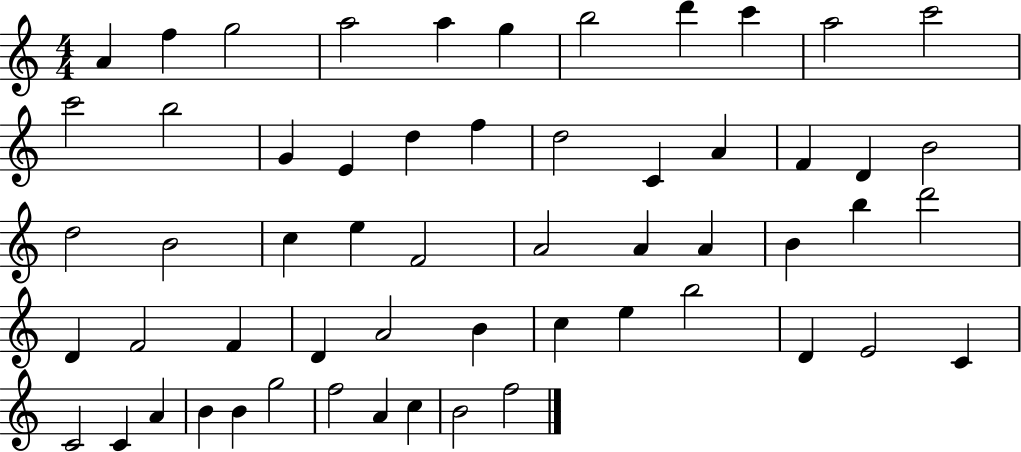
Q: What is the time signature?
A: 4/4